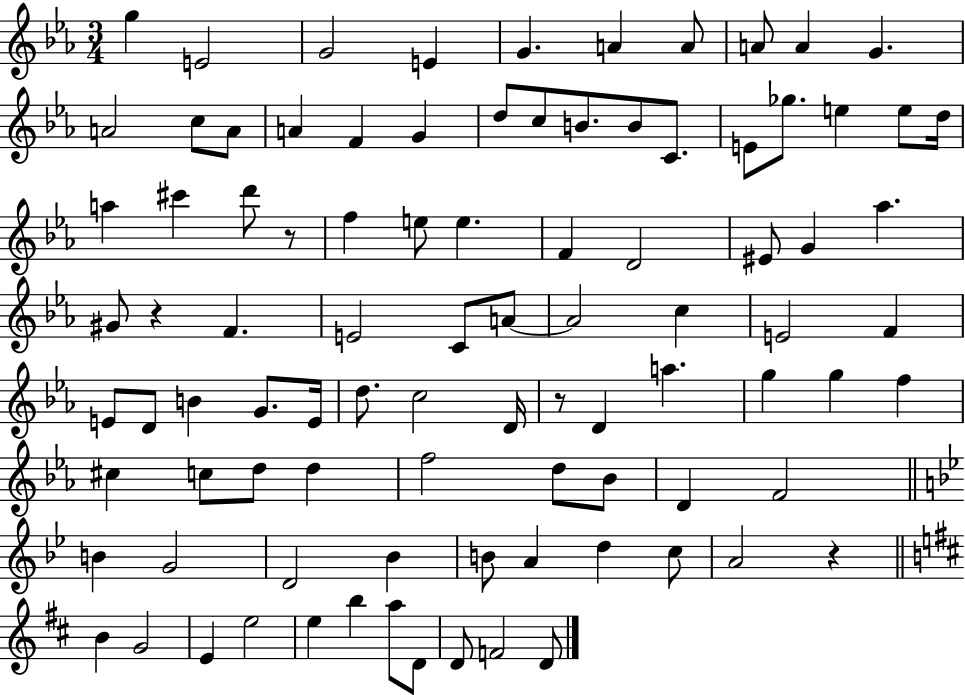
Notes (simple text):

G5/q E4/h G4/h E4/q G4/q. A4/q A4/e A4/e A4/q G4/q. A4/h C5/e A4/e A4/q F4/q G4/q D5/e C5/e B4/e. B4/e C4/e. E4/e Gb5/e. E5/q E5/e D5/s A5/q C#6/q D6/e R/e F5/q E5/e E5/q. F4/q D4/h E#4/e G4/q Ab5/q. G#4/e R/q F4/q. E4/h C4/e A4/e A4/h C5/q E4/h F4/q E4/e D4/e B4/q G4/e. E4/s D5/e. C5/h D4/s R/e D4/q A5/q. G5/q G5/q F5/q C#5/q C5/e D5/e D5/q F5/h D5/e Bb4/e D4/q F4/h B4/q G4/h D4/h Bb4/q B4/e A4/q D5/q C5/e A4/h R/q B4/q G4/h E4/q E5/h E5/q B5/q A5/e D4/e D4/e F4/h D4/e